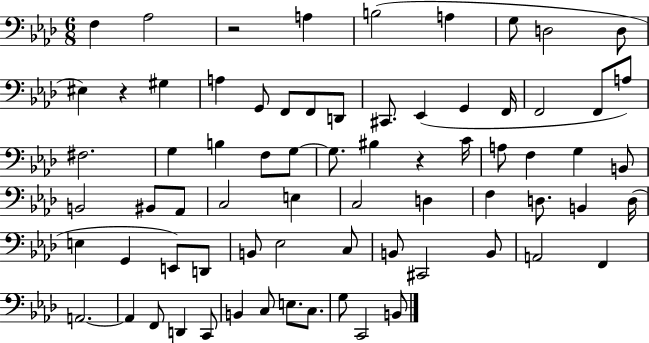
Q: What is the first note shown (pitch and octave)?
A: F3